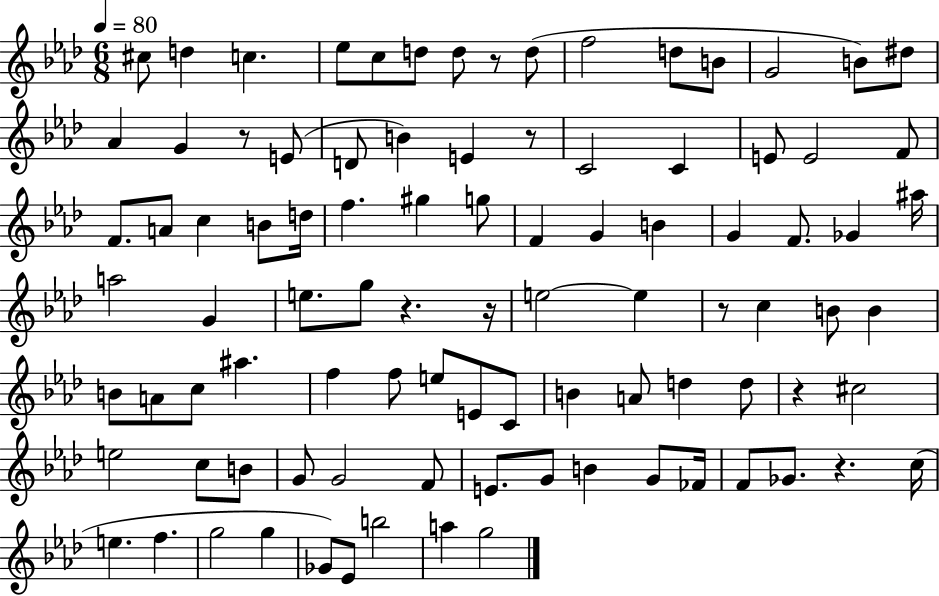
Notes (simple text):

C#5/e D5/q C5/q. Eb5/e C5/e D5/e D5/e R/e D5/e F5/h D5/e B4/e G4/h B4/e D#5/e Ab4/q G4/q R/e E4/e D4/e B4/q E4/q R/e C4/h C4/q E4/e E4/h F4/e F4/e. A4/e C5/q B4/e D5/s F5/q. G#5/q G5/e F4/q G4/q B4/q G4/q F4/e. Gb4/q A#5/s A5/h G4/q E5/e. G5/e R/q. R/s E5/h E5/q R/e C5/q B4/e B4/q B4/e A4/e C5/e A#5/q. F5/q F5/e E5/e E4/e C4/e B4/q A4/e D5/q D5/e R/q C#5/h E5/h C5/e B4/e G4/e G4/h F4/e E4/e. G4/e B4/q G4/e Fb4/s F4/e Gb4/e. R/q. C5/s E5/q. F5/q. G5/h G5/q Gb4/e Eb4/e B5/h A5/q G5/h